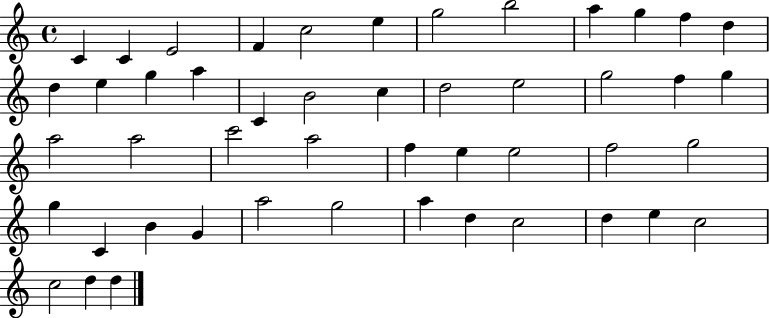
X:1
T:
M:C
L:1/8
K:C
C2 C2 E4 | F2 c4 e2 | g4 b4 | a2 g2 f2 d2 |
d2 e2 g2 a2 | C2 B4 c2 | d4 e4 | g4 f2 g2 |
a4 a4 | c'4 a4 | f2 e2 e4 | f4 g4 |
g2 C2 B2 G2 | a4 g4 | a2 d2 c4 | d2 e2 c4 |
c4 d2 d2 |]